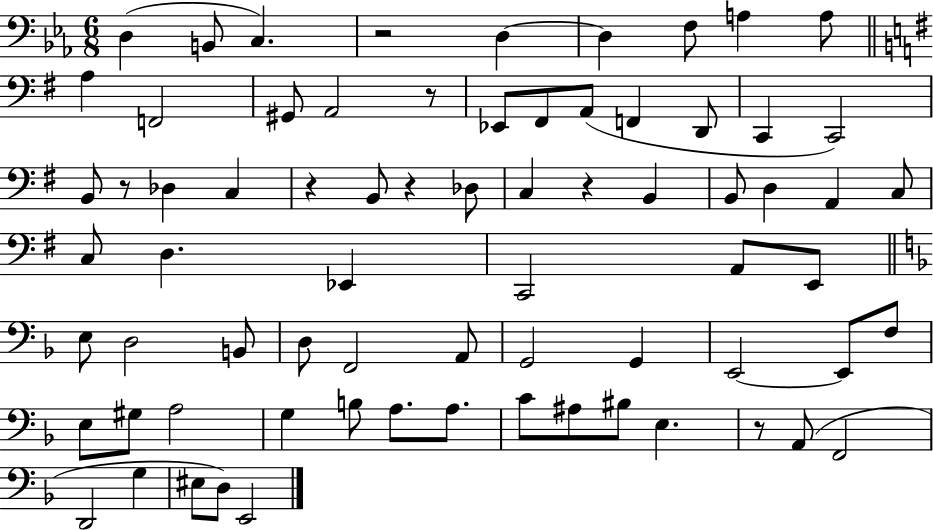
D3/q B2/e C3/q. R/h D3/q D3/q F3/e A3/q A3/e A3/q F2/h G#2/e A2/h R/e Eb2/e F#2/e A2/e F2/q D2/e C2/q C2/h B2/e R/e Db3/q C3/q R/q B2/e R/q Db3/e C3/q R/q B2/q B2/e D3/q A2/q C3/e C3/e D3/q. Eb2/q C2/h A2/e E2/e E3/e D3/h B2/e D3/e F2/h A2/e G2/h G2/q E2/h E2/e F3/e E3/e G#3/e A3/h G3/q B3/e A3/e. A3/e. C4/e A#3/e B#3/e E3/q. R/e A2/e F2/h D2/h G3/q E#3/e D3/e E2/h